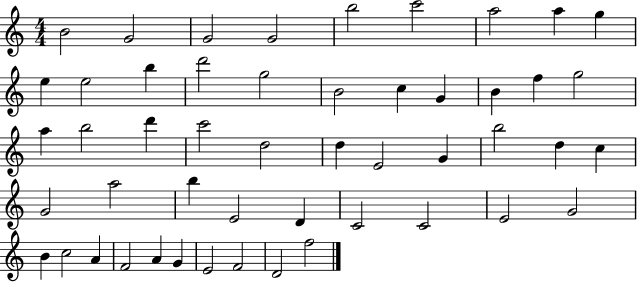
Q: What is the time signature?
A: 4/4